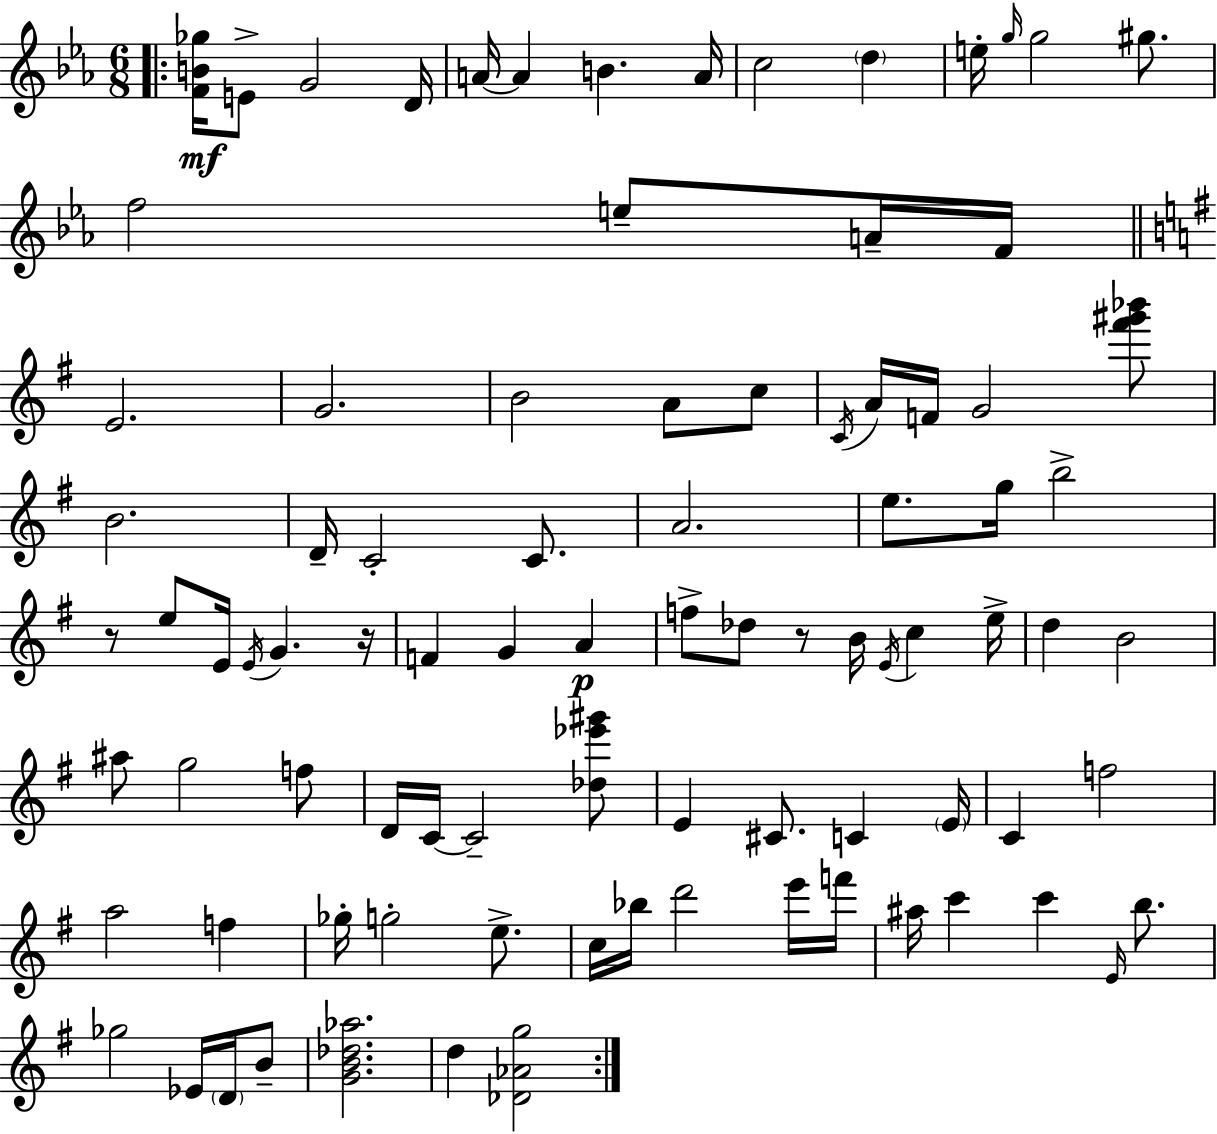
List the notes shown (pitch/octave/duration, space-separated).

[F4,B4,Gb5]/s E4/e G4/h D4/s A4/s A4/q B4/q. A4/s C5/h D5/q E5/s {G5/s} G5/h G#5/e. F5/h E5/e A4/s F4/s E4/h. G4/h. B4/h A4/e C5/e {C4/s} A4/s F4/s G4/h [F#6,G#6,Bb6]/e B4/h. D4/s C4/h C4/e. A4/h. E5/e. G5/s B5/h R/e E5/e E4/s {E4/s} G4/q. R/s F4/q G4/q A4/q F5/e Db5/e R/e B4/s {E4/s} C5/q E5/s D5/q B4/h A#5/e G5/h F5/e D4/s C4/s C4/h [Db5,Eb6,G#6]/e E4/q C#4/e. C4/q E4/s C4/q F5/h A5/h F5/q Gb5/s G5/h E5/e. C5/s Bb5/s D6/h E6/s F6/s A#5/s C6/q C6/q {E4/s} B5/e. Gb5/h Eb4/s D4/s B4/e [G4,B4,Db5,Ab5]/h. D5/q [Db4,Ab4,G5]/h